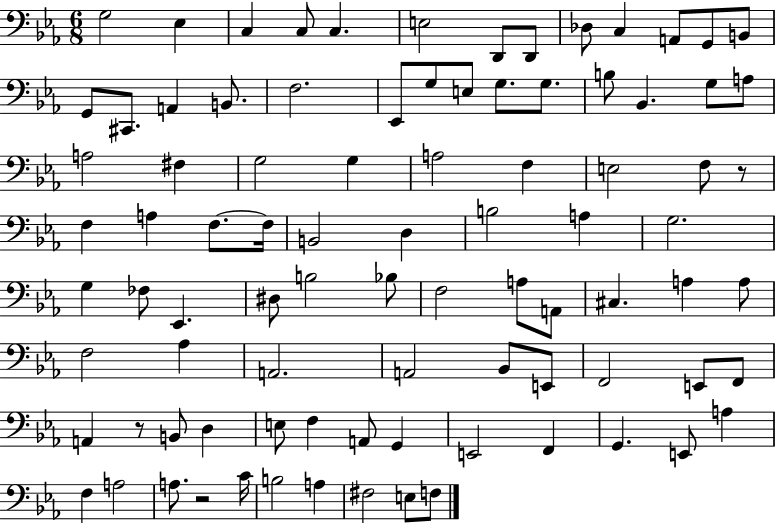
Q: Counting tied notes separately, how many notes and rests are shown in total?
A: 89